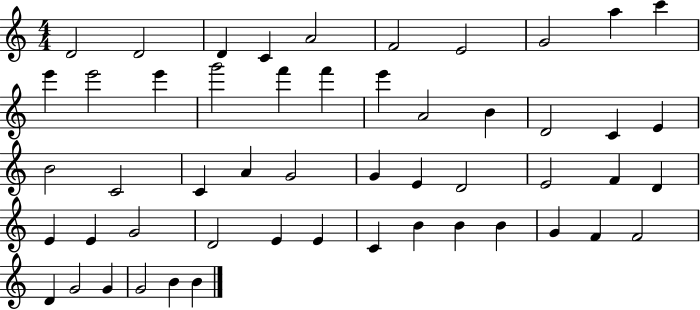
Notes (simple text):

D4/h D4/h D4/q C4/q A4/h F4/h E4/h G4/h A5/q C6/q E6/q E6/h E6/q G6/h F6/q F6/q E6/q A4/h B4/q D4/h C4/q E4/q B4/h C4/h C4/q A4/q G4/h G4/q E4/q D4/h E4/h F4/q D4/q E4/q E4/q G4/h D4/h E4/q E4/q C4/q B4/q B4/q B4/q G4/q F4/q F4/h D4/q G4/h G4/q G4/h B4/q B4/q